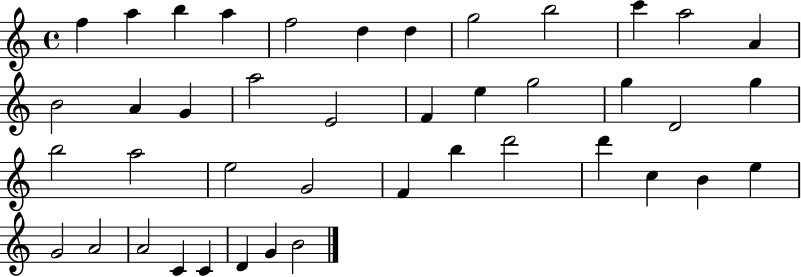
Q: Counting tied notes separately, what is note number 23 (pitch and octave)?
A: G5